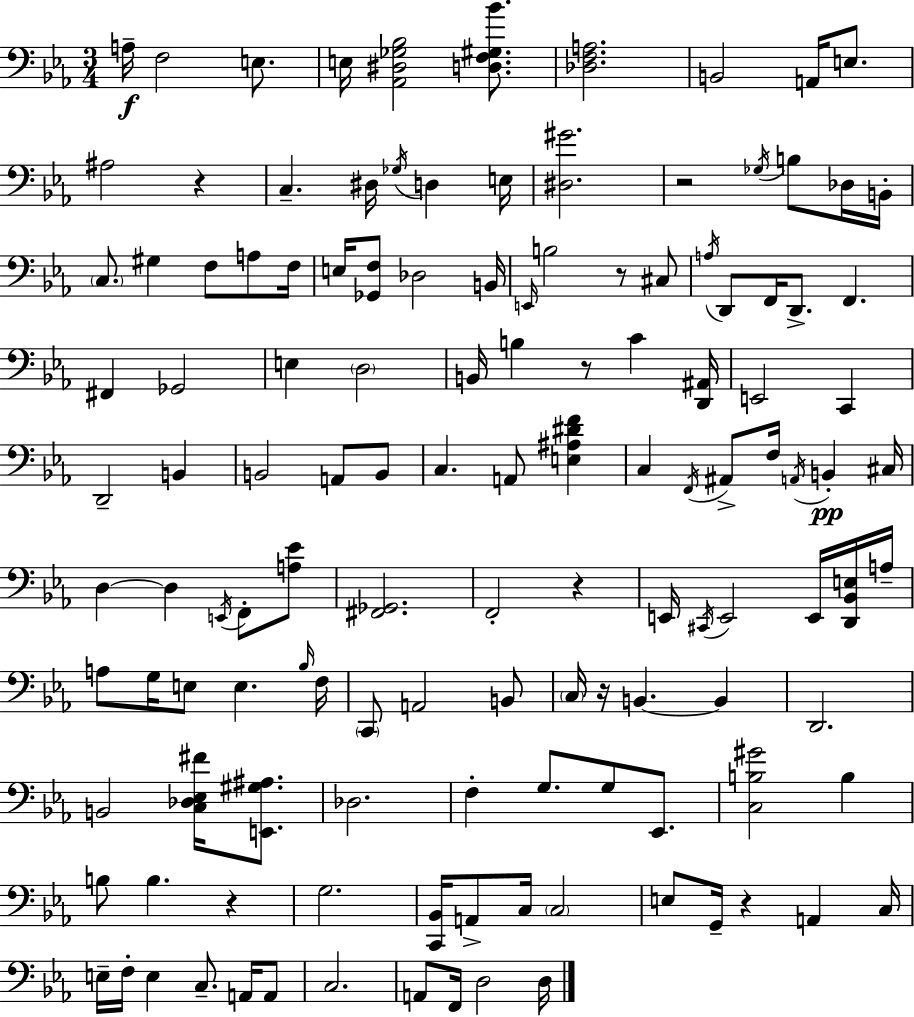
A3/s F3/h E3/e. E3/s [Ab2,D#3,Gb3,Bb3]/h [D3,F3,G#3,Bb4]/e. [Db3,F3,A3]/h. B2/h A2/s E3/e. A#3/h R/q C3/q. D#3/s {Gb3/s} D3/q E3/s [D#3,G#4]/h. R/h {Gb3/s} B3/e Db3/s B2/s C3/e. G#3/q F3/e A3/e F3/s E3/s [Gb2,F3]/e Db3/h B2/s {E2/s} B3/h R/e C#3/e {A3/s} D2/e F2/s D2/e. F2/q. F#2/q Gb2/h E3/q D3/h B2/s B3/q R/e C4/q [D2,A#2]/s E2/h C2/q D2/h B2/q B2/h A2/e B2/e C3/q. A2/e [E3,A#3,D#4,F4]/q C3/q {F2/s} A#2/e F3/s {A2/s} B2/q C#3/s D3/q D3/q {E2/s} F2/e [A3,Eb4]/e [F#2,Gb2]/h. F2/h R/q E2/s {C#2/s} E2/h E2/s [D2,Bb2,E3]/s A3/s A3/e G3/s E3/e E3/q. {Bb3/s} F3/s C2/e A2/h B2/e C3/s R/s B2/q. B2/q D2/h. B2/h [C3,Db3,Eb3,F#4]/s [E2,G#3,A#3]/e. Db3/h. F3/q G3/e. G3/e Eb2/e. [C3,B3,G#4]/h B3/q B3/e B3/q. R/q G3/h. [C2,Bb2]/s A2/e C3/s C3/h E3/e G2/s R/q A2/q C3/s E3/s F3/s E3/q C3/e. A2/s A2/e C3/h. A2/e F2/s D3/h D3/s